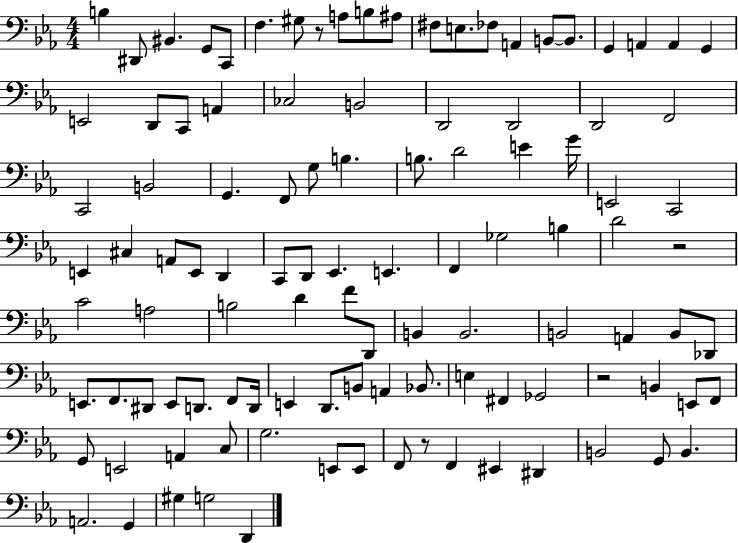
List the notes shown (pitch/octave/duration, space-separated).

B3/q D#2/e B#2/q. G2/e C2/e F3/q. G#3/e R/e A3/e B3/e A#3/e F#3/e E3/e. Fb3/e A2/q B2/e B2/e. G2/q A2/q A2/q G2/q E2/h D2/e C2/e A2/q Cb3/h B2/h D2/h D2/h D2/h F2/h C2/h B2/h G2/q. F2/e G3/e B3/q. B3/e. D4/h E4/q G4/s E2/h C2/h E2/q C#3/q A2/e E2/e D2/q C2/e D2/e Eb2/q. E2/q. F2/q Gb3/h B3/q D4/h R/h C4/h A3/h B3/h D4/q F4/e D2/e B2/q B2/h. B2/h A2/q B2/e Db2/e E2/e. F2/e. D#2/e E2/e D2/e. F2/e D2/s E2/q D2/e. B2/e A2/q Bb2/e. E3/q F#2/q Gb2/h R/h B2/q E2/e F2/e G2/e E2/h A2/q C3/e G3/h. E2/e E2/e F2/e R/e F2/q E#2/q D#2/q B2/h G2/e B2/q. A2/h. G2/q G#3/q G3/h D2/q